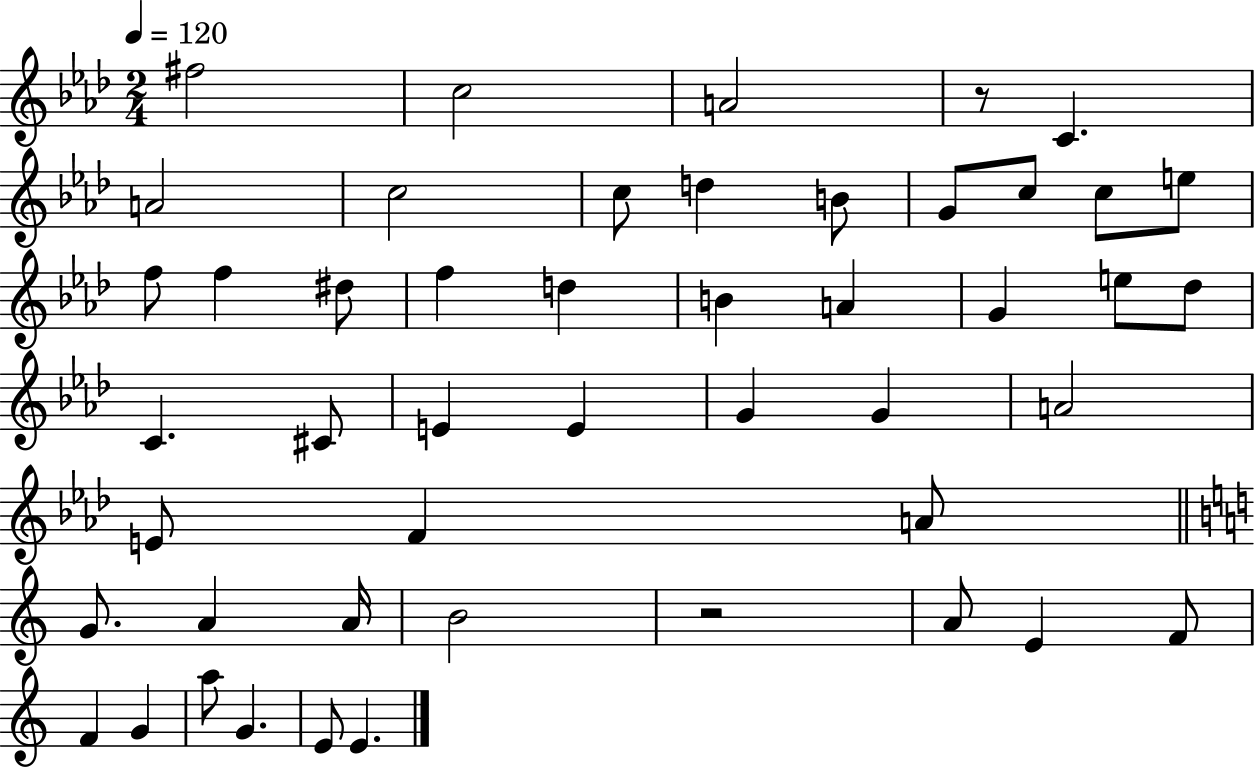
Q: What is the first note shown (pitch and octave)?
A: F#5